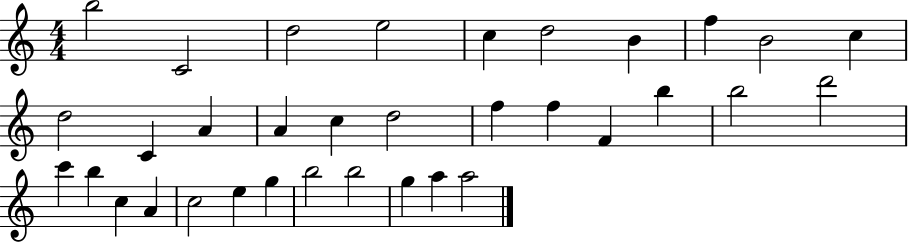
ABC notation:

X:1
T:
M:4/4
L:1/8
K:C
b4 C4 | d4 e4 | c2 d4 B2 | f2 B4 c2 |
d4 C2 A2 | A2 c2 d4 | f2 f2 F2 b2 | b4 d'4 |
c'2 b2 c2 A2 | c4 e2 g2 | b4 b4 | g2 a2 a4 |]